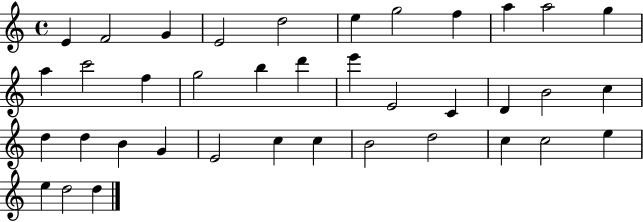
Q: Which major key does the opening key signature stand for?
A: C major